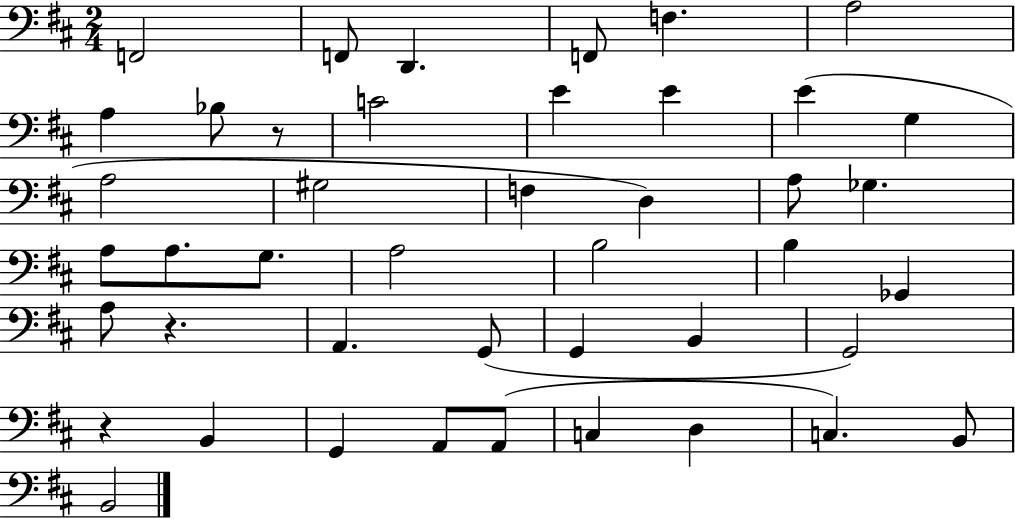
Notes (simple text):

F2/h F2/e D2/q. F2/e F3/q. A3/h A3/q Bb3/e R/e C4/h E4/q E4/q E4/q G3/q A3/h G#3/h F3/q D3/q A3/e Gb3/q. A3/e A3/e. G3/e. A3/h B3/h B3/q Gb2/q A3/e R/q. A2/q. G2/e G2/q B2/q G2/h R/q B2/q G2/q A2/e A2/e C3/q D3/q C3/q. B2/e B2/h